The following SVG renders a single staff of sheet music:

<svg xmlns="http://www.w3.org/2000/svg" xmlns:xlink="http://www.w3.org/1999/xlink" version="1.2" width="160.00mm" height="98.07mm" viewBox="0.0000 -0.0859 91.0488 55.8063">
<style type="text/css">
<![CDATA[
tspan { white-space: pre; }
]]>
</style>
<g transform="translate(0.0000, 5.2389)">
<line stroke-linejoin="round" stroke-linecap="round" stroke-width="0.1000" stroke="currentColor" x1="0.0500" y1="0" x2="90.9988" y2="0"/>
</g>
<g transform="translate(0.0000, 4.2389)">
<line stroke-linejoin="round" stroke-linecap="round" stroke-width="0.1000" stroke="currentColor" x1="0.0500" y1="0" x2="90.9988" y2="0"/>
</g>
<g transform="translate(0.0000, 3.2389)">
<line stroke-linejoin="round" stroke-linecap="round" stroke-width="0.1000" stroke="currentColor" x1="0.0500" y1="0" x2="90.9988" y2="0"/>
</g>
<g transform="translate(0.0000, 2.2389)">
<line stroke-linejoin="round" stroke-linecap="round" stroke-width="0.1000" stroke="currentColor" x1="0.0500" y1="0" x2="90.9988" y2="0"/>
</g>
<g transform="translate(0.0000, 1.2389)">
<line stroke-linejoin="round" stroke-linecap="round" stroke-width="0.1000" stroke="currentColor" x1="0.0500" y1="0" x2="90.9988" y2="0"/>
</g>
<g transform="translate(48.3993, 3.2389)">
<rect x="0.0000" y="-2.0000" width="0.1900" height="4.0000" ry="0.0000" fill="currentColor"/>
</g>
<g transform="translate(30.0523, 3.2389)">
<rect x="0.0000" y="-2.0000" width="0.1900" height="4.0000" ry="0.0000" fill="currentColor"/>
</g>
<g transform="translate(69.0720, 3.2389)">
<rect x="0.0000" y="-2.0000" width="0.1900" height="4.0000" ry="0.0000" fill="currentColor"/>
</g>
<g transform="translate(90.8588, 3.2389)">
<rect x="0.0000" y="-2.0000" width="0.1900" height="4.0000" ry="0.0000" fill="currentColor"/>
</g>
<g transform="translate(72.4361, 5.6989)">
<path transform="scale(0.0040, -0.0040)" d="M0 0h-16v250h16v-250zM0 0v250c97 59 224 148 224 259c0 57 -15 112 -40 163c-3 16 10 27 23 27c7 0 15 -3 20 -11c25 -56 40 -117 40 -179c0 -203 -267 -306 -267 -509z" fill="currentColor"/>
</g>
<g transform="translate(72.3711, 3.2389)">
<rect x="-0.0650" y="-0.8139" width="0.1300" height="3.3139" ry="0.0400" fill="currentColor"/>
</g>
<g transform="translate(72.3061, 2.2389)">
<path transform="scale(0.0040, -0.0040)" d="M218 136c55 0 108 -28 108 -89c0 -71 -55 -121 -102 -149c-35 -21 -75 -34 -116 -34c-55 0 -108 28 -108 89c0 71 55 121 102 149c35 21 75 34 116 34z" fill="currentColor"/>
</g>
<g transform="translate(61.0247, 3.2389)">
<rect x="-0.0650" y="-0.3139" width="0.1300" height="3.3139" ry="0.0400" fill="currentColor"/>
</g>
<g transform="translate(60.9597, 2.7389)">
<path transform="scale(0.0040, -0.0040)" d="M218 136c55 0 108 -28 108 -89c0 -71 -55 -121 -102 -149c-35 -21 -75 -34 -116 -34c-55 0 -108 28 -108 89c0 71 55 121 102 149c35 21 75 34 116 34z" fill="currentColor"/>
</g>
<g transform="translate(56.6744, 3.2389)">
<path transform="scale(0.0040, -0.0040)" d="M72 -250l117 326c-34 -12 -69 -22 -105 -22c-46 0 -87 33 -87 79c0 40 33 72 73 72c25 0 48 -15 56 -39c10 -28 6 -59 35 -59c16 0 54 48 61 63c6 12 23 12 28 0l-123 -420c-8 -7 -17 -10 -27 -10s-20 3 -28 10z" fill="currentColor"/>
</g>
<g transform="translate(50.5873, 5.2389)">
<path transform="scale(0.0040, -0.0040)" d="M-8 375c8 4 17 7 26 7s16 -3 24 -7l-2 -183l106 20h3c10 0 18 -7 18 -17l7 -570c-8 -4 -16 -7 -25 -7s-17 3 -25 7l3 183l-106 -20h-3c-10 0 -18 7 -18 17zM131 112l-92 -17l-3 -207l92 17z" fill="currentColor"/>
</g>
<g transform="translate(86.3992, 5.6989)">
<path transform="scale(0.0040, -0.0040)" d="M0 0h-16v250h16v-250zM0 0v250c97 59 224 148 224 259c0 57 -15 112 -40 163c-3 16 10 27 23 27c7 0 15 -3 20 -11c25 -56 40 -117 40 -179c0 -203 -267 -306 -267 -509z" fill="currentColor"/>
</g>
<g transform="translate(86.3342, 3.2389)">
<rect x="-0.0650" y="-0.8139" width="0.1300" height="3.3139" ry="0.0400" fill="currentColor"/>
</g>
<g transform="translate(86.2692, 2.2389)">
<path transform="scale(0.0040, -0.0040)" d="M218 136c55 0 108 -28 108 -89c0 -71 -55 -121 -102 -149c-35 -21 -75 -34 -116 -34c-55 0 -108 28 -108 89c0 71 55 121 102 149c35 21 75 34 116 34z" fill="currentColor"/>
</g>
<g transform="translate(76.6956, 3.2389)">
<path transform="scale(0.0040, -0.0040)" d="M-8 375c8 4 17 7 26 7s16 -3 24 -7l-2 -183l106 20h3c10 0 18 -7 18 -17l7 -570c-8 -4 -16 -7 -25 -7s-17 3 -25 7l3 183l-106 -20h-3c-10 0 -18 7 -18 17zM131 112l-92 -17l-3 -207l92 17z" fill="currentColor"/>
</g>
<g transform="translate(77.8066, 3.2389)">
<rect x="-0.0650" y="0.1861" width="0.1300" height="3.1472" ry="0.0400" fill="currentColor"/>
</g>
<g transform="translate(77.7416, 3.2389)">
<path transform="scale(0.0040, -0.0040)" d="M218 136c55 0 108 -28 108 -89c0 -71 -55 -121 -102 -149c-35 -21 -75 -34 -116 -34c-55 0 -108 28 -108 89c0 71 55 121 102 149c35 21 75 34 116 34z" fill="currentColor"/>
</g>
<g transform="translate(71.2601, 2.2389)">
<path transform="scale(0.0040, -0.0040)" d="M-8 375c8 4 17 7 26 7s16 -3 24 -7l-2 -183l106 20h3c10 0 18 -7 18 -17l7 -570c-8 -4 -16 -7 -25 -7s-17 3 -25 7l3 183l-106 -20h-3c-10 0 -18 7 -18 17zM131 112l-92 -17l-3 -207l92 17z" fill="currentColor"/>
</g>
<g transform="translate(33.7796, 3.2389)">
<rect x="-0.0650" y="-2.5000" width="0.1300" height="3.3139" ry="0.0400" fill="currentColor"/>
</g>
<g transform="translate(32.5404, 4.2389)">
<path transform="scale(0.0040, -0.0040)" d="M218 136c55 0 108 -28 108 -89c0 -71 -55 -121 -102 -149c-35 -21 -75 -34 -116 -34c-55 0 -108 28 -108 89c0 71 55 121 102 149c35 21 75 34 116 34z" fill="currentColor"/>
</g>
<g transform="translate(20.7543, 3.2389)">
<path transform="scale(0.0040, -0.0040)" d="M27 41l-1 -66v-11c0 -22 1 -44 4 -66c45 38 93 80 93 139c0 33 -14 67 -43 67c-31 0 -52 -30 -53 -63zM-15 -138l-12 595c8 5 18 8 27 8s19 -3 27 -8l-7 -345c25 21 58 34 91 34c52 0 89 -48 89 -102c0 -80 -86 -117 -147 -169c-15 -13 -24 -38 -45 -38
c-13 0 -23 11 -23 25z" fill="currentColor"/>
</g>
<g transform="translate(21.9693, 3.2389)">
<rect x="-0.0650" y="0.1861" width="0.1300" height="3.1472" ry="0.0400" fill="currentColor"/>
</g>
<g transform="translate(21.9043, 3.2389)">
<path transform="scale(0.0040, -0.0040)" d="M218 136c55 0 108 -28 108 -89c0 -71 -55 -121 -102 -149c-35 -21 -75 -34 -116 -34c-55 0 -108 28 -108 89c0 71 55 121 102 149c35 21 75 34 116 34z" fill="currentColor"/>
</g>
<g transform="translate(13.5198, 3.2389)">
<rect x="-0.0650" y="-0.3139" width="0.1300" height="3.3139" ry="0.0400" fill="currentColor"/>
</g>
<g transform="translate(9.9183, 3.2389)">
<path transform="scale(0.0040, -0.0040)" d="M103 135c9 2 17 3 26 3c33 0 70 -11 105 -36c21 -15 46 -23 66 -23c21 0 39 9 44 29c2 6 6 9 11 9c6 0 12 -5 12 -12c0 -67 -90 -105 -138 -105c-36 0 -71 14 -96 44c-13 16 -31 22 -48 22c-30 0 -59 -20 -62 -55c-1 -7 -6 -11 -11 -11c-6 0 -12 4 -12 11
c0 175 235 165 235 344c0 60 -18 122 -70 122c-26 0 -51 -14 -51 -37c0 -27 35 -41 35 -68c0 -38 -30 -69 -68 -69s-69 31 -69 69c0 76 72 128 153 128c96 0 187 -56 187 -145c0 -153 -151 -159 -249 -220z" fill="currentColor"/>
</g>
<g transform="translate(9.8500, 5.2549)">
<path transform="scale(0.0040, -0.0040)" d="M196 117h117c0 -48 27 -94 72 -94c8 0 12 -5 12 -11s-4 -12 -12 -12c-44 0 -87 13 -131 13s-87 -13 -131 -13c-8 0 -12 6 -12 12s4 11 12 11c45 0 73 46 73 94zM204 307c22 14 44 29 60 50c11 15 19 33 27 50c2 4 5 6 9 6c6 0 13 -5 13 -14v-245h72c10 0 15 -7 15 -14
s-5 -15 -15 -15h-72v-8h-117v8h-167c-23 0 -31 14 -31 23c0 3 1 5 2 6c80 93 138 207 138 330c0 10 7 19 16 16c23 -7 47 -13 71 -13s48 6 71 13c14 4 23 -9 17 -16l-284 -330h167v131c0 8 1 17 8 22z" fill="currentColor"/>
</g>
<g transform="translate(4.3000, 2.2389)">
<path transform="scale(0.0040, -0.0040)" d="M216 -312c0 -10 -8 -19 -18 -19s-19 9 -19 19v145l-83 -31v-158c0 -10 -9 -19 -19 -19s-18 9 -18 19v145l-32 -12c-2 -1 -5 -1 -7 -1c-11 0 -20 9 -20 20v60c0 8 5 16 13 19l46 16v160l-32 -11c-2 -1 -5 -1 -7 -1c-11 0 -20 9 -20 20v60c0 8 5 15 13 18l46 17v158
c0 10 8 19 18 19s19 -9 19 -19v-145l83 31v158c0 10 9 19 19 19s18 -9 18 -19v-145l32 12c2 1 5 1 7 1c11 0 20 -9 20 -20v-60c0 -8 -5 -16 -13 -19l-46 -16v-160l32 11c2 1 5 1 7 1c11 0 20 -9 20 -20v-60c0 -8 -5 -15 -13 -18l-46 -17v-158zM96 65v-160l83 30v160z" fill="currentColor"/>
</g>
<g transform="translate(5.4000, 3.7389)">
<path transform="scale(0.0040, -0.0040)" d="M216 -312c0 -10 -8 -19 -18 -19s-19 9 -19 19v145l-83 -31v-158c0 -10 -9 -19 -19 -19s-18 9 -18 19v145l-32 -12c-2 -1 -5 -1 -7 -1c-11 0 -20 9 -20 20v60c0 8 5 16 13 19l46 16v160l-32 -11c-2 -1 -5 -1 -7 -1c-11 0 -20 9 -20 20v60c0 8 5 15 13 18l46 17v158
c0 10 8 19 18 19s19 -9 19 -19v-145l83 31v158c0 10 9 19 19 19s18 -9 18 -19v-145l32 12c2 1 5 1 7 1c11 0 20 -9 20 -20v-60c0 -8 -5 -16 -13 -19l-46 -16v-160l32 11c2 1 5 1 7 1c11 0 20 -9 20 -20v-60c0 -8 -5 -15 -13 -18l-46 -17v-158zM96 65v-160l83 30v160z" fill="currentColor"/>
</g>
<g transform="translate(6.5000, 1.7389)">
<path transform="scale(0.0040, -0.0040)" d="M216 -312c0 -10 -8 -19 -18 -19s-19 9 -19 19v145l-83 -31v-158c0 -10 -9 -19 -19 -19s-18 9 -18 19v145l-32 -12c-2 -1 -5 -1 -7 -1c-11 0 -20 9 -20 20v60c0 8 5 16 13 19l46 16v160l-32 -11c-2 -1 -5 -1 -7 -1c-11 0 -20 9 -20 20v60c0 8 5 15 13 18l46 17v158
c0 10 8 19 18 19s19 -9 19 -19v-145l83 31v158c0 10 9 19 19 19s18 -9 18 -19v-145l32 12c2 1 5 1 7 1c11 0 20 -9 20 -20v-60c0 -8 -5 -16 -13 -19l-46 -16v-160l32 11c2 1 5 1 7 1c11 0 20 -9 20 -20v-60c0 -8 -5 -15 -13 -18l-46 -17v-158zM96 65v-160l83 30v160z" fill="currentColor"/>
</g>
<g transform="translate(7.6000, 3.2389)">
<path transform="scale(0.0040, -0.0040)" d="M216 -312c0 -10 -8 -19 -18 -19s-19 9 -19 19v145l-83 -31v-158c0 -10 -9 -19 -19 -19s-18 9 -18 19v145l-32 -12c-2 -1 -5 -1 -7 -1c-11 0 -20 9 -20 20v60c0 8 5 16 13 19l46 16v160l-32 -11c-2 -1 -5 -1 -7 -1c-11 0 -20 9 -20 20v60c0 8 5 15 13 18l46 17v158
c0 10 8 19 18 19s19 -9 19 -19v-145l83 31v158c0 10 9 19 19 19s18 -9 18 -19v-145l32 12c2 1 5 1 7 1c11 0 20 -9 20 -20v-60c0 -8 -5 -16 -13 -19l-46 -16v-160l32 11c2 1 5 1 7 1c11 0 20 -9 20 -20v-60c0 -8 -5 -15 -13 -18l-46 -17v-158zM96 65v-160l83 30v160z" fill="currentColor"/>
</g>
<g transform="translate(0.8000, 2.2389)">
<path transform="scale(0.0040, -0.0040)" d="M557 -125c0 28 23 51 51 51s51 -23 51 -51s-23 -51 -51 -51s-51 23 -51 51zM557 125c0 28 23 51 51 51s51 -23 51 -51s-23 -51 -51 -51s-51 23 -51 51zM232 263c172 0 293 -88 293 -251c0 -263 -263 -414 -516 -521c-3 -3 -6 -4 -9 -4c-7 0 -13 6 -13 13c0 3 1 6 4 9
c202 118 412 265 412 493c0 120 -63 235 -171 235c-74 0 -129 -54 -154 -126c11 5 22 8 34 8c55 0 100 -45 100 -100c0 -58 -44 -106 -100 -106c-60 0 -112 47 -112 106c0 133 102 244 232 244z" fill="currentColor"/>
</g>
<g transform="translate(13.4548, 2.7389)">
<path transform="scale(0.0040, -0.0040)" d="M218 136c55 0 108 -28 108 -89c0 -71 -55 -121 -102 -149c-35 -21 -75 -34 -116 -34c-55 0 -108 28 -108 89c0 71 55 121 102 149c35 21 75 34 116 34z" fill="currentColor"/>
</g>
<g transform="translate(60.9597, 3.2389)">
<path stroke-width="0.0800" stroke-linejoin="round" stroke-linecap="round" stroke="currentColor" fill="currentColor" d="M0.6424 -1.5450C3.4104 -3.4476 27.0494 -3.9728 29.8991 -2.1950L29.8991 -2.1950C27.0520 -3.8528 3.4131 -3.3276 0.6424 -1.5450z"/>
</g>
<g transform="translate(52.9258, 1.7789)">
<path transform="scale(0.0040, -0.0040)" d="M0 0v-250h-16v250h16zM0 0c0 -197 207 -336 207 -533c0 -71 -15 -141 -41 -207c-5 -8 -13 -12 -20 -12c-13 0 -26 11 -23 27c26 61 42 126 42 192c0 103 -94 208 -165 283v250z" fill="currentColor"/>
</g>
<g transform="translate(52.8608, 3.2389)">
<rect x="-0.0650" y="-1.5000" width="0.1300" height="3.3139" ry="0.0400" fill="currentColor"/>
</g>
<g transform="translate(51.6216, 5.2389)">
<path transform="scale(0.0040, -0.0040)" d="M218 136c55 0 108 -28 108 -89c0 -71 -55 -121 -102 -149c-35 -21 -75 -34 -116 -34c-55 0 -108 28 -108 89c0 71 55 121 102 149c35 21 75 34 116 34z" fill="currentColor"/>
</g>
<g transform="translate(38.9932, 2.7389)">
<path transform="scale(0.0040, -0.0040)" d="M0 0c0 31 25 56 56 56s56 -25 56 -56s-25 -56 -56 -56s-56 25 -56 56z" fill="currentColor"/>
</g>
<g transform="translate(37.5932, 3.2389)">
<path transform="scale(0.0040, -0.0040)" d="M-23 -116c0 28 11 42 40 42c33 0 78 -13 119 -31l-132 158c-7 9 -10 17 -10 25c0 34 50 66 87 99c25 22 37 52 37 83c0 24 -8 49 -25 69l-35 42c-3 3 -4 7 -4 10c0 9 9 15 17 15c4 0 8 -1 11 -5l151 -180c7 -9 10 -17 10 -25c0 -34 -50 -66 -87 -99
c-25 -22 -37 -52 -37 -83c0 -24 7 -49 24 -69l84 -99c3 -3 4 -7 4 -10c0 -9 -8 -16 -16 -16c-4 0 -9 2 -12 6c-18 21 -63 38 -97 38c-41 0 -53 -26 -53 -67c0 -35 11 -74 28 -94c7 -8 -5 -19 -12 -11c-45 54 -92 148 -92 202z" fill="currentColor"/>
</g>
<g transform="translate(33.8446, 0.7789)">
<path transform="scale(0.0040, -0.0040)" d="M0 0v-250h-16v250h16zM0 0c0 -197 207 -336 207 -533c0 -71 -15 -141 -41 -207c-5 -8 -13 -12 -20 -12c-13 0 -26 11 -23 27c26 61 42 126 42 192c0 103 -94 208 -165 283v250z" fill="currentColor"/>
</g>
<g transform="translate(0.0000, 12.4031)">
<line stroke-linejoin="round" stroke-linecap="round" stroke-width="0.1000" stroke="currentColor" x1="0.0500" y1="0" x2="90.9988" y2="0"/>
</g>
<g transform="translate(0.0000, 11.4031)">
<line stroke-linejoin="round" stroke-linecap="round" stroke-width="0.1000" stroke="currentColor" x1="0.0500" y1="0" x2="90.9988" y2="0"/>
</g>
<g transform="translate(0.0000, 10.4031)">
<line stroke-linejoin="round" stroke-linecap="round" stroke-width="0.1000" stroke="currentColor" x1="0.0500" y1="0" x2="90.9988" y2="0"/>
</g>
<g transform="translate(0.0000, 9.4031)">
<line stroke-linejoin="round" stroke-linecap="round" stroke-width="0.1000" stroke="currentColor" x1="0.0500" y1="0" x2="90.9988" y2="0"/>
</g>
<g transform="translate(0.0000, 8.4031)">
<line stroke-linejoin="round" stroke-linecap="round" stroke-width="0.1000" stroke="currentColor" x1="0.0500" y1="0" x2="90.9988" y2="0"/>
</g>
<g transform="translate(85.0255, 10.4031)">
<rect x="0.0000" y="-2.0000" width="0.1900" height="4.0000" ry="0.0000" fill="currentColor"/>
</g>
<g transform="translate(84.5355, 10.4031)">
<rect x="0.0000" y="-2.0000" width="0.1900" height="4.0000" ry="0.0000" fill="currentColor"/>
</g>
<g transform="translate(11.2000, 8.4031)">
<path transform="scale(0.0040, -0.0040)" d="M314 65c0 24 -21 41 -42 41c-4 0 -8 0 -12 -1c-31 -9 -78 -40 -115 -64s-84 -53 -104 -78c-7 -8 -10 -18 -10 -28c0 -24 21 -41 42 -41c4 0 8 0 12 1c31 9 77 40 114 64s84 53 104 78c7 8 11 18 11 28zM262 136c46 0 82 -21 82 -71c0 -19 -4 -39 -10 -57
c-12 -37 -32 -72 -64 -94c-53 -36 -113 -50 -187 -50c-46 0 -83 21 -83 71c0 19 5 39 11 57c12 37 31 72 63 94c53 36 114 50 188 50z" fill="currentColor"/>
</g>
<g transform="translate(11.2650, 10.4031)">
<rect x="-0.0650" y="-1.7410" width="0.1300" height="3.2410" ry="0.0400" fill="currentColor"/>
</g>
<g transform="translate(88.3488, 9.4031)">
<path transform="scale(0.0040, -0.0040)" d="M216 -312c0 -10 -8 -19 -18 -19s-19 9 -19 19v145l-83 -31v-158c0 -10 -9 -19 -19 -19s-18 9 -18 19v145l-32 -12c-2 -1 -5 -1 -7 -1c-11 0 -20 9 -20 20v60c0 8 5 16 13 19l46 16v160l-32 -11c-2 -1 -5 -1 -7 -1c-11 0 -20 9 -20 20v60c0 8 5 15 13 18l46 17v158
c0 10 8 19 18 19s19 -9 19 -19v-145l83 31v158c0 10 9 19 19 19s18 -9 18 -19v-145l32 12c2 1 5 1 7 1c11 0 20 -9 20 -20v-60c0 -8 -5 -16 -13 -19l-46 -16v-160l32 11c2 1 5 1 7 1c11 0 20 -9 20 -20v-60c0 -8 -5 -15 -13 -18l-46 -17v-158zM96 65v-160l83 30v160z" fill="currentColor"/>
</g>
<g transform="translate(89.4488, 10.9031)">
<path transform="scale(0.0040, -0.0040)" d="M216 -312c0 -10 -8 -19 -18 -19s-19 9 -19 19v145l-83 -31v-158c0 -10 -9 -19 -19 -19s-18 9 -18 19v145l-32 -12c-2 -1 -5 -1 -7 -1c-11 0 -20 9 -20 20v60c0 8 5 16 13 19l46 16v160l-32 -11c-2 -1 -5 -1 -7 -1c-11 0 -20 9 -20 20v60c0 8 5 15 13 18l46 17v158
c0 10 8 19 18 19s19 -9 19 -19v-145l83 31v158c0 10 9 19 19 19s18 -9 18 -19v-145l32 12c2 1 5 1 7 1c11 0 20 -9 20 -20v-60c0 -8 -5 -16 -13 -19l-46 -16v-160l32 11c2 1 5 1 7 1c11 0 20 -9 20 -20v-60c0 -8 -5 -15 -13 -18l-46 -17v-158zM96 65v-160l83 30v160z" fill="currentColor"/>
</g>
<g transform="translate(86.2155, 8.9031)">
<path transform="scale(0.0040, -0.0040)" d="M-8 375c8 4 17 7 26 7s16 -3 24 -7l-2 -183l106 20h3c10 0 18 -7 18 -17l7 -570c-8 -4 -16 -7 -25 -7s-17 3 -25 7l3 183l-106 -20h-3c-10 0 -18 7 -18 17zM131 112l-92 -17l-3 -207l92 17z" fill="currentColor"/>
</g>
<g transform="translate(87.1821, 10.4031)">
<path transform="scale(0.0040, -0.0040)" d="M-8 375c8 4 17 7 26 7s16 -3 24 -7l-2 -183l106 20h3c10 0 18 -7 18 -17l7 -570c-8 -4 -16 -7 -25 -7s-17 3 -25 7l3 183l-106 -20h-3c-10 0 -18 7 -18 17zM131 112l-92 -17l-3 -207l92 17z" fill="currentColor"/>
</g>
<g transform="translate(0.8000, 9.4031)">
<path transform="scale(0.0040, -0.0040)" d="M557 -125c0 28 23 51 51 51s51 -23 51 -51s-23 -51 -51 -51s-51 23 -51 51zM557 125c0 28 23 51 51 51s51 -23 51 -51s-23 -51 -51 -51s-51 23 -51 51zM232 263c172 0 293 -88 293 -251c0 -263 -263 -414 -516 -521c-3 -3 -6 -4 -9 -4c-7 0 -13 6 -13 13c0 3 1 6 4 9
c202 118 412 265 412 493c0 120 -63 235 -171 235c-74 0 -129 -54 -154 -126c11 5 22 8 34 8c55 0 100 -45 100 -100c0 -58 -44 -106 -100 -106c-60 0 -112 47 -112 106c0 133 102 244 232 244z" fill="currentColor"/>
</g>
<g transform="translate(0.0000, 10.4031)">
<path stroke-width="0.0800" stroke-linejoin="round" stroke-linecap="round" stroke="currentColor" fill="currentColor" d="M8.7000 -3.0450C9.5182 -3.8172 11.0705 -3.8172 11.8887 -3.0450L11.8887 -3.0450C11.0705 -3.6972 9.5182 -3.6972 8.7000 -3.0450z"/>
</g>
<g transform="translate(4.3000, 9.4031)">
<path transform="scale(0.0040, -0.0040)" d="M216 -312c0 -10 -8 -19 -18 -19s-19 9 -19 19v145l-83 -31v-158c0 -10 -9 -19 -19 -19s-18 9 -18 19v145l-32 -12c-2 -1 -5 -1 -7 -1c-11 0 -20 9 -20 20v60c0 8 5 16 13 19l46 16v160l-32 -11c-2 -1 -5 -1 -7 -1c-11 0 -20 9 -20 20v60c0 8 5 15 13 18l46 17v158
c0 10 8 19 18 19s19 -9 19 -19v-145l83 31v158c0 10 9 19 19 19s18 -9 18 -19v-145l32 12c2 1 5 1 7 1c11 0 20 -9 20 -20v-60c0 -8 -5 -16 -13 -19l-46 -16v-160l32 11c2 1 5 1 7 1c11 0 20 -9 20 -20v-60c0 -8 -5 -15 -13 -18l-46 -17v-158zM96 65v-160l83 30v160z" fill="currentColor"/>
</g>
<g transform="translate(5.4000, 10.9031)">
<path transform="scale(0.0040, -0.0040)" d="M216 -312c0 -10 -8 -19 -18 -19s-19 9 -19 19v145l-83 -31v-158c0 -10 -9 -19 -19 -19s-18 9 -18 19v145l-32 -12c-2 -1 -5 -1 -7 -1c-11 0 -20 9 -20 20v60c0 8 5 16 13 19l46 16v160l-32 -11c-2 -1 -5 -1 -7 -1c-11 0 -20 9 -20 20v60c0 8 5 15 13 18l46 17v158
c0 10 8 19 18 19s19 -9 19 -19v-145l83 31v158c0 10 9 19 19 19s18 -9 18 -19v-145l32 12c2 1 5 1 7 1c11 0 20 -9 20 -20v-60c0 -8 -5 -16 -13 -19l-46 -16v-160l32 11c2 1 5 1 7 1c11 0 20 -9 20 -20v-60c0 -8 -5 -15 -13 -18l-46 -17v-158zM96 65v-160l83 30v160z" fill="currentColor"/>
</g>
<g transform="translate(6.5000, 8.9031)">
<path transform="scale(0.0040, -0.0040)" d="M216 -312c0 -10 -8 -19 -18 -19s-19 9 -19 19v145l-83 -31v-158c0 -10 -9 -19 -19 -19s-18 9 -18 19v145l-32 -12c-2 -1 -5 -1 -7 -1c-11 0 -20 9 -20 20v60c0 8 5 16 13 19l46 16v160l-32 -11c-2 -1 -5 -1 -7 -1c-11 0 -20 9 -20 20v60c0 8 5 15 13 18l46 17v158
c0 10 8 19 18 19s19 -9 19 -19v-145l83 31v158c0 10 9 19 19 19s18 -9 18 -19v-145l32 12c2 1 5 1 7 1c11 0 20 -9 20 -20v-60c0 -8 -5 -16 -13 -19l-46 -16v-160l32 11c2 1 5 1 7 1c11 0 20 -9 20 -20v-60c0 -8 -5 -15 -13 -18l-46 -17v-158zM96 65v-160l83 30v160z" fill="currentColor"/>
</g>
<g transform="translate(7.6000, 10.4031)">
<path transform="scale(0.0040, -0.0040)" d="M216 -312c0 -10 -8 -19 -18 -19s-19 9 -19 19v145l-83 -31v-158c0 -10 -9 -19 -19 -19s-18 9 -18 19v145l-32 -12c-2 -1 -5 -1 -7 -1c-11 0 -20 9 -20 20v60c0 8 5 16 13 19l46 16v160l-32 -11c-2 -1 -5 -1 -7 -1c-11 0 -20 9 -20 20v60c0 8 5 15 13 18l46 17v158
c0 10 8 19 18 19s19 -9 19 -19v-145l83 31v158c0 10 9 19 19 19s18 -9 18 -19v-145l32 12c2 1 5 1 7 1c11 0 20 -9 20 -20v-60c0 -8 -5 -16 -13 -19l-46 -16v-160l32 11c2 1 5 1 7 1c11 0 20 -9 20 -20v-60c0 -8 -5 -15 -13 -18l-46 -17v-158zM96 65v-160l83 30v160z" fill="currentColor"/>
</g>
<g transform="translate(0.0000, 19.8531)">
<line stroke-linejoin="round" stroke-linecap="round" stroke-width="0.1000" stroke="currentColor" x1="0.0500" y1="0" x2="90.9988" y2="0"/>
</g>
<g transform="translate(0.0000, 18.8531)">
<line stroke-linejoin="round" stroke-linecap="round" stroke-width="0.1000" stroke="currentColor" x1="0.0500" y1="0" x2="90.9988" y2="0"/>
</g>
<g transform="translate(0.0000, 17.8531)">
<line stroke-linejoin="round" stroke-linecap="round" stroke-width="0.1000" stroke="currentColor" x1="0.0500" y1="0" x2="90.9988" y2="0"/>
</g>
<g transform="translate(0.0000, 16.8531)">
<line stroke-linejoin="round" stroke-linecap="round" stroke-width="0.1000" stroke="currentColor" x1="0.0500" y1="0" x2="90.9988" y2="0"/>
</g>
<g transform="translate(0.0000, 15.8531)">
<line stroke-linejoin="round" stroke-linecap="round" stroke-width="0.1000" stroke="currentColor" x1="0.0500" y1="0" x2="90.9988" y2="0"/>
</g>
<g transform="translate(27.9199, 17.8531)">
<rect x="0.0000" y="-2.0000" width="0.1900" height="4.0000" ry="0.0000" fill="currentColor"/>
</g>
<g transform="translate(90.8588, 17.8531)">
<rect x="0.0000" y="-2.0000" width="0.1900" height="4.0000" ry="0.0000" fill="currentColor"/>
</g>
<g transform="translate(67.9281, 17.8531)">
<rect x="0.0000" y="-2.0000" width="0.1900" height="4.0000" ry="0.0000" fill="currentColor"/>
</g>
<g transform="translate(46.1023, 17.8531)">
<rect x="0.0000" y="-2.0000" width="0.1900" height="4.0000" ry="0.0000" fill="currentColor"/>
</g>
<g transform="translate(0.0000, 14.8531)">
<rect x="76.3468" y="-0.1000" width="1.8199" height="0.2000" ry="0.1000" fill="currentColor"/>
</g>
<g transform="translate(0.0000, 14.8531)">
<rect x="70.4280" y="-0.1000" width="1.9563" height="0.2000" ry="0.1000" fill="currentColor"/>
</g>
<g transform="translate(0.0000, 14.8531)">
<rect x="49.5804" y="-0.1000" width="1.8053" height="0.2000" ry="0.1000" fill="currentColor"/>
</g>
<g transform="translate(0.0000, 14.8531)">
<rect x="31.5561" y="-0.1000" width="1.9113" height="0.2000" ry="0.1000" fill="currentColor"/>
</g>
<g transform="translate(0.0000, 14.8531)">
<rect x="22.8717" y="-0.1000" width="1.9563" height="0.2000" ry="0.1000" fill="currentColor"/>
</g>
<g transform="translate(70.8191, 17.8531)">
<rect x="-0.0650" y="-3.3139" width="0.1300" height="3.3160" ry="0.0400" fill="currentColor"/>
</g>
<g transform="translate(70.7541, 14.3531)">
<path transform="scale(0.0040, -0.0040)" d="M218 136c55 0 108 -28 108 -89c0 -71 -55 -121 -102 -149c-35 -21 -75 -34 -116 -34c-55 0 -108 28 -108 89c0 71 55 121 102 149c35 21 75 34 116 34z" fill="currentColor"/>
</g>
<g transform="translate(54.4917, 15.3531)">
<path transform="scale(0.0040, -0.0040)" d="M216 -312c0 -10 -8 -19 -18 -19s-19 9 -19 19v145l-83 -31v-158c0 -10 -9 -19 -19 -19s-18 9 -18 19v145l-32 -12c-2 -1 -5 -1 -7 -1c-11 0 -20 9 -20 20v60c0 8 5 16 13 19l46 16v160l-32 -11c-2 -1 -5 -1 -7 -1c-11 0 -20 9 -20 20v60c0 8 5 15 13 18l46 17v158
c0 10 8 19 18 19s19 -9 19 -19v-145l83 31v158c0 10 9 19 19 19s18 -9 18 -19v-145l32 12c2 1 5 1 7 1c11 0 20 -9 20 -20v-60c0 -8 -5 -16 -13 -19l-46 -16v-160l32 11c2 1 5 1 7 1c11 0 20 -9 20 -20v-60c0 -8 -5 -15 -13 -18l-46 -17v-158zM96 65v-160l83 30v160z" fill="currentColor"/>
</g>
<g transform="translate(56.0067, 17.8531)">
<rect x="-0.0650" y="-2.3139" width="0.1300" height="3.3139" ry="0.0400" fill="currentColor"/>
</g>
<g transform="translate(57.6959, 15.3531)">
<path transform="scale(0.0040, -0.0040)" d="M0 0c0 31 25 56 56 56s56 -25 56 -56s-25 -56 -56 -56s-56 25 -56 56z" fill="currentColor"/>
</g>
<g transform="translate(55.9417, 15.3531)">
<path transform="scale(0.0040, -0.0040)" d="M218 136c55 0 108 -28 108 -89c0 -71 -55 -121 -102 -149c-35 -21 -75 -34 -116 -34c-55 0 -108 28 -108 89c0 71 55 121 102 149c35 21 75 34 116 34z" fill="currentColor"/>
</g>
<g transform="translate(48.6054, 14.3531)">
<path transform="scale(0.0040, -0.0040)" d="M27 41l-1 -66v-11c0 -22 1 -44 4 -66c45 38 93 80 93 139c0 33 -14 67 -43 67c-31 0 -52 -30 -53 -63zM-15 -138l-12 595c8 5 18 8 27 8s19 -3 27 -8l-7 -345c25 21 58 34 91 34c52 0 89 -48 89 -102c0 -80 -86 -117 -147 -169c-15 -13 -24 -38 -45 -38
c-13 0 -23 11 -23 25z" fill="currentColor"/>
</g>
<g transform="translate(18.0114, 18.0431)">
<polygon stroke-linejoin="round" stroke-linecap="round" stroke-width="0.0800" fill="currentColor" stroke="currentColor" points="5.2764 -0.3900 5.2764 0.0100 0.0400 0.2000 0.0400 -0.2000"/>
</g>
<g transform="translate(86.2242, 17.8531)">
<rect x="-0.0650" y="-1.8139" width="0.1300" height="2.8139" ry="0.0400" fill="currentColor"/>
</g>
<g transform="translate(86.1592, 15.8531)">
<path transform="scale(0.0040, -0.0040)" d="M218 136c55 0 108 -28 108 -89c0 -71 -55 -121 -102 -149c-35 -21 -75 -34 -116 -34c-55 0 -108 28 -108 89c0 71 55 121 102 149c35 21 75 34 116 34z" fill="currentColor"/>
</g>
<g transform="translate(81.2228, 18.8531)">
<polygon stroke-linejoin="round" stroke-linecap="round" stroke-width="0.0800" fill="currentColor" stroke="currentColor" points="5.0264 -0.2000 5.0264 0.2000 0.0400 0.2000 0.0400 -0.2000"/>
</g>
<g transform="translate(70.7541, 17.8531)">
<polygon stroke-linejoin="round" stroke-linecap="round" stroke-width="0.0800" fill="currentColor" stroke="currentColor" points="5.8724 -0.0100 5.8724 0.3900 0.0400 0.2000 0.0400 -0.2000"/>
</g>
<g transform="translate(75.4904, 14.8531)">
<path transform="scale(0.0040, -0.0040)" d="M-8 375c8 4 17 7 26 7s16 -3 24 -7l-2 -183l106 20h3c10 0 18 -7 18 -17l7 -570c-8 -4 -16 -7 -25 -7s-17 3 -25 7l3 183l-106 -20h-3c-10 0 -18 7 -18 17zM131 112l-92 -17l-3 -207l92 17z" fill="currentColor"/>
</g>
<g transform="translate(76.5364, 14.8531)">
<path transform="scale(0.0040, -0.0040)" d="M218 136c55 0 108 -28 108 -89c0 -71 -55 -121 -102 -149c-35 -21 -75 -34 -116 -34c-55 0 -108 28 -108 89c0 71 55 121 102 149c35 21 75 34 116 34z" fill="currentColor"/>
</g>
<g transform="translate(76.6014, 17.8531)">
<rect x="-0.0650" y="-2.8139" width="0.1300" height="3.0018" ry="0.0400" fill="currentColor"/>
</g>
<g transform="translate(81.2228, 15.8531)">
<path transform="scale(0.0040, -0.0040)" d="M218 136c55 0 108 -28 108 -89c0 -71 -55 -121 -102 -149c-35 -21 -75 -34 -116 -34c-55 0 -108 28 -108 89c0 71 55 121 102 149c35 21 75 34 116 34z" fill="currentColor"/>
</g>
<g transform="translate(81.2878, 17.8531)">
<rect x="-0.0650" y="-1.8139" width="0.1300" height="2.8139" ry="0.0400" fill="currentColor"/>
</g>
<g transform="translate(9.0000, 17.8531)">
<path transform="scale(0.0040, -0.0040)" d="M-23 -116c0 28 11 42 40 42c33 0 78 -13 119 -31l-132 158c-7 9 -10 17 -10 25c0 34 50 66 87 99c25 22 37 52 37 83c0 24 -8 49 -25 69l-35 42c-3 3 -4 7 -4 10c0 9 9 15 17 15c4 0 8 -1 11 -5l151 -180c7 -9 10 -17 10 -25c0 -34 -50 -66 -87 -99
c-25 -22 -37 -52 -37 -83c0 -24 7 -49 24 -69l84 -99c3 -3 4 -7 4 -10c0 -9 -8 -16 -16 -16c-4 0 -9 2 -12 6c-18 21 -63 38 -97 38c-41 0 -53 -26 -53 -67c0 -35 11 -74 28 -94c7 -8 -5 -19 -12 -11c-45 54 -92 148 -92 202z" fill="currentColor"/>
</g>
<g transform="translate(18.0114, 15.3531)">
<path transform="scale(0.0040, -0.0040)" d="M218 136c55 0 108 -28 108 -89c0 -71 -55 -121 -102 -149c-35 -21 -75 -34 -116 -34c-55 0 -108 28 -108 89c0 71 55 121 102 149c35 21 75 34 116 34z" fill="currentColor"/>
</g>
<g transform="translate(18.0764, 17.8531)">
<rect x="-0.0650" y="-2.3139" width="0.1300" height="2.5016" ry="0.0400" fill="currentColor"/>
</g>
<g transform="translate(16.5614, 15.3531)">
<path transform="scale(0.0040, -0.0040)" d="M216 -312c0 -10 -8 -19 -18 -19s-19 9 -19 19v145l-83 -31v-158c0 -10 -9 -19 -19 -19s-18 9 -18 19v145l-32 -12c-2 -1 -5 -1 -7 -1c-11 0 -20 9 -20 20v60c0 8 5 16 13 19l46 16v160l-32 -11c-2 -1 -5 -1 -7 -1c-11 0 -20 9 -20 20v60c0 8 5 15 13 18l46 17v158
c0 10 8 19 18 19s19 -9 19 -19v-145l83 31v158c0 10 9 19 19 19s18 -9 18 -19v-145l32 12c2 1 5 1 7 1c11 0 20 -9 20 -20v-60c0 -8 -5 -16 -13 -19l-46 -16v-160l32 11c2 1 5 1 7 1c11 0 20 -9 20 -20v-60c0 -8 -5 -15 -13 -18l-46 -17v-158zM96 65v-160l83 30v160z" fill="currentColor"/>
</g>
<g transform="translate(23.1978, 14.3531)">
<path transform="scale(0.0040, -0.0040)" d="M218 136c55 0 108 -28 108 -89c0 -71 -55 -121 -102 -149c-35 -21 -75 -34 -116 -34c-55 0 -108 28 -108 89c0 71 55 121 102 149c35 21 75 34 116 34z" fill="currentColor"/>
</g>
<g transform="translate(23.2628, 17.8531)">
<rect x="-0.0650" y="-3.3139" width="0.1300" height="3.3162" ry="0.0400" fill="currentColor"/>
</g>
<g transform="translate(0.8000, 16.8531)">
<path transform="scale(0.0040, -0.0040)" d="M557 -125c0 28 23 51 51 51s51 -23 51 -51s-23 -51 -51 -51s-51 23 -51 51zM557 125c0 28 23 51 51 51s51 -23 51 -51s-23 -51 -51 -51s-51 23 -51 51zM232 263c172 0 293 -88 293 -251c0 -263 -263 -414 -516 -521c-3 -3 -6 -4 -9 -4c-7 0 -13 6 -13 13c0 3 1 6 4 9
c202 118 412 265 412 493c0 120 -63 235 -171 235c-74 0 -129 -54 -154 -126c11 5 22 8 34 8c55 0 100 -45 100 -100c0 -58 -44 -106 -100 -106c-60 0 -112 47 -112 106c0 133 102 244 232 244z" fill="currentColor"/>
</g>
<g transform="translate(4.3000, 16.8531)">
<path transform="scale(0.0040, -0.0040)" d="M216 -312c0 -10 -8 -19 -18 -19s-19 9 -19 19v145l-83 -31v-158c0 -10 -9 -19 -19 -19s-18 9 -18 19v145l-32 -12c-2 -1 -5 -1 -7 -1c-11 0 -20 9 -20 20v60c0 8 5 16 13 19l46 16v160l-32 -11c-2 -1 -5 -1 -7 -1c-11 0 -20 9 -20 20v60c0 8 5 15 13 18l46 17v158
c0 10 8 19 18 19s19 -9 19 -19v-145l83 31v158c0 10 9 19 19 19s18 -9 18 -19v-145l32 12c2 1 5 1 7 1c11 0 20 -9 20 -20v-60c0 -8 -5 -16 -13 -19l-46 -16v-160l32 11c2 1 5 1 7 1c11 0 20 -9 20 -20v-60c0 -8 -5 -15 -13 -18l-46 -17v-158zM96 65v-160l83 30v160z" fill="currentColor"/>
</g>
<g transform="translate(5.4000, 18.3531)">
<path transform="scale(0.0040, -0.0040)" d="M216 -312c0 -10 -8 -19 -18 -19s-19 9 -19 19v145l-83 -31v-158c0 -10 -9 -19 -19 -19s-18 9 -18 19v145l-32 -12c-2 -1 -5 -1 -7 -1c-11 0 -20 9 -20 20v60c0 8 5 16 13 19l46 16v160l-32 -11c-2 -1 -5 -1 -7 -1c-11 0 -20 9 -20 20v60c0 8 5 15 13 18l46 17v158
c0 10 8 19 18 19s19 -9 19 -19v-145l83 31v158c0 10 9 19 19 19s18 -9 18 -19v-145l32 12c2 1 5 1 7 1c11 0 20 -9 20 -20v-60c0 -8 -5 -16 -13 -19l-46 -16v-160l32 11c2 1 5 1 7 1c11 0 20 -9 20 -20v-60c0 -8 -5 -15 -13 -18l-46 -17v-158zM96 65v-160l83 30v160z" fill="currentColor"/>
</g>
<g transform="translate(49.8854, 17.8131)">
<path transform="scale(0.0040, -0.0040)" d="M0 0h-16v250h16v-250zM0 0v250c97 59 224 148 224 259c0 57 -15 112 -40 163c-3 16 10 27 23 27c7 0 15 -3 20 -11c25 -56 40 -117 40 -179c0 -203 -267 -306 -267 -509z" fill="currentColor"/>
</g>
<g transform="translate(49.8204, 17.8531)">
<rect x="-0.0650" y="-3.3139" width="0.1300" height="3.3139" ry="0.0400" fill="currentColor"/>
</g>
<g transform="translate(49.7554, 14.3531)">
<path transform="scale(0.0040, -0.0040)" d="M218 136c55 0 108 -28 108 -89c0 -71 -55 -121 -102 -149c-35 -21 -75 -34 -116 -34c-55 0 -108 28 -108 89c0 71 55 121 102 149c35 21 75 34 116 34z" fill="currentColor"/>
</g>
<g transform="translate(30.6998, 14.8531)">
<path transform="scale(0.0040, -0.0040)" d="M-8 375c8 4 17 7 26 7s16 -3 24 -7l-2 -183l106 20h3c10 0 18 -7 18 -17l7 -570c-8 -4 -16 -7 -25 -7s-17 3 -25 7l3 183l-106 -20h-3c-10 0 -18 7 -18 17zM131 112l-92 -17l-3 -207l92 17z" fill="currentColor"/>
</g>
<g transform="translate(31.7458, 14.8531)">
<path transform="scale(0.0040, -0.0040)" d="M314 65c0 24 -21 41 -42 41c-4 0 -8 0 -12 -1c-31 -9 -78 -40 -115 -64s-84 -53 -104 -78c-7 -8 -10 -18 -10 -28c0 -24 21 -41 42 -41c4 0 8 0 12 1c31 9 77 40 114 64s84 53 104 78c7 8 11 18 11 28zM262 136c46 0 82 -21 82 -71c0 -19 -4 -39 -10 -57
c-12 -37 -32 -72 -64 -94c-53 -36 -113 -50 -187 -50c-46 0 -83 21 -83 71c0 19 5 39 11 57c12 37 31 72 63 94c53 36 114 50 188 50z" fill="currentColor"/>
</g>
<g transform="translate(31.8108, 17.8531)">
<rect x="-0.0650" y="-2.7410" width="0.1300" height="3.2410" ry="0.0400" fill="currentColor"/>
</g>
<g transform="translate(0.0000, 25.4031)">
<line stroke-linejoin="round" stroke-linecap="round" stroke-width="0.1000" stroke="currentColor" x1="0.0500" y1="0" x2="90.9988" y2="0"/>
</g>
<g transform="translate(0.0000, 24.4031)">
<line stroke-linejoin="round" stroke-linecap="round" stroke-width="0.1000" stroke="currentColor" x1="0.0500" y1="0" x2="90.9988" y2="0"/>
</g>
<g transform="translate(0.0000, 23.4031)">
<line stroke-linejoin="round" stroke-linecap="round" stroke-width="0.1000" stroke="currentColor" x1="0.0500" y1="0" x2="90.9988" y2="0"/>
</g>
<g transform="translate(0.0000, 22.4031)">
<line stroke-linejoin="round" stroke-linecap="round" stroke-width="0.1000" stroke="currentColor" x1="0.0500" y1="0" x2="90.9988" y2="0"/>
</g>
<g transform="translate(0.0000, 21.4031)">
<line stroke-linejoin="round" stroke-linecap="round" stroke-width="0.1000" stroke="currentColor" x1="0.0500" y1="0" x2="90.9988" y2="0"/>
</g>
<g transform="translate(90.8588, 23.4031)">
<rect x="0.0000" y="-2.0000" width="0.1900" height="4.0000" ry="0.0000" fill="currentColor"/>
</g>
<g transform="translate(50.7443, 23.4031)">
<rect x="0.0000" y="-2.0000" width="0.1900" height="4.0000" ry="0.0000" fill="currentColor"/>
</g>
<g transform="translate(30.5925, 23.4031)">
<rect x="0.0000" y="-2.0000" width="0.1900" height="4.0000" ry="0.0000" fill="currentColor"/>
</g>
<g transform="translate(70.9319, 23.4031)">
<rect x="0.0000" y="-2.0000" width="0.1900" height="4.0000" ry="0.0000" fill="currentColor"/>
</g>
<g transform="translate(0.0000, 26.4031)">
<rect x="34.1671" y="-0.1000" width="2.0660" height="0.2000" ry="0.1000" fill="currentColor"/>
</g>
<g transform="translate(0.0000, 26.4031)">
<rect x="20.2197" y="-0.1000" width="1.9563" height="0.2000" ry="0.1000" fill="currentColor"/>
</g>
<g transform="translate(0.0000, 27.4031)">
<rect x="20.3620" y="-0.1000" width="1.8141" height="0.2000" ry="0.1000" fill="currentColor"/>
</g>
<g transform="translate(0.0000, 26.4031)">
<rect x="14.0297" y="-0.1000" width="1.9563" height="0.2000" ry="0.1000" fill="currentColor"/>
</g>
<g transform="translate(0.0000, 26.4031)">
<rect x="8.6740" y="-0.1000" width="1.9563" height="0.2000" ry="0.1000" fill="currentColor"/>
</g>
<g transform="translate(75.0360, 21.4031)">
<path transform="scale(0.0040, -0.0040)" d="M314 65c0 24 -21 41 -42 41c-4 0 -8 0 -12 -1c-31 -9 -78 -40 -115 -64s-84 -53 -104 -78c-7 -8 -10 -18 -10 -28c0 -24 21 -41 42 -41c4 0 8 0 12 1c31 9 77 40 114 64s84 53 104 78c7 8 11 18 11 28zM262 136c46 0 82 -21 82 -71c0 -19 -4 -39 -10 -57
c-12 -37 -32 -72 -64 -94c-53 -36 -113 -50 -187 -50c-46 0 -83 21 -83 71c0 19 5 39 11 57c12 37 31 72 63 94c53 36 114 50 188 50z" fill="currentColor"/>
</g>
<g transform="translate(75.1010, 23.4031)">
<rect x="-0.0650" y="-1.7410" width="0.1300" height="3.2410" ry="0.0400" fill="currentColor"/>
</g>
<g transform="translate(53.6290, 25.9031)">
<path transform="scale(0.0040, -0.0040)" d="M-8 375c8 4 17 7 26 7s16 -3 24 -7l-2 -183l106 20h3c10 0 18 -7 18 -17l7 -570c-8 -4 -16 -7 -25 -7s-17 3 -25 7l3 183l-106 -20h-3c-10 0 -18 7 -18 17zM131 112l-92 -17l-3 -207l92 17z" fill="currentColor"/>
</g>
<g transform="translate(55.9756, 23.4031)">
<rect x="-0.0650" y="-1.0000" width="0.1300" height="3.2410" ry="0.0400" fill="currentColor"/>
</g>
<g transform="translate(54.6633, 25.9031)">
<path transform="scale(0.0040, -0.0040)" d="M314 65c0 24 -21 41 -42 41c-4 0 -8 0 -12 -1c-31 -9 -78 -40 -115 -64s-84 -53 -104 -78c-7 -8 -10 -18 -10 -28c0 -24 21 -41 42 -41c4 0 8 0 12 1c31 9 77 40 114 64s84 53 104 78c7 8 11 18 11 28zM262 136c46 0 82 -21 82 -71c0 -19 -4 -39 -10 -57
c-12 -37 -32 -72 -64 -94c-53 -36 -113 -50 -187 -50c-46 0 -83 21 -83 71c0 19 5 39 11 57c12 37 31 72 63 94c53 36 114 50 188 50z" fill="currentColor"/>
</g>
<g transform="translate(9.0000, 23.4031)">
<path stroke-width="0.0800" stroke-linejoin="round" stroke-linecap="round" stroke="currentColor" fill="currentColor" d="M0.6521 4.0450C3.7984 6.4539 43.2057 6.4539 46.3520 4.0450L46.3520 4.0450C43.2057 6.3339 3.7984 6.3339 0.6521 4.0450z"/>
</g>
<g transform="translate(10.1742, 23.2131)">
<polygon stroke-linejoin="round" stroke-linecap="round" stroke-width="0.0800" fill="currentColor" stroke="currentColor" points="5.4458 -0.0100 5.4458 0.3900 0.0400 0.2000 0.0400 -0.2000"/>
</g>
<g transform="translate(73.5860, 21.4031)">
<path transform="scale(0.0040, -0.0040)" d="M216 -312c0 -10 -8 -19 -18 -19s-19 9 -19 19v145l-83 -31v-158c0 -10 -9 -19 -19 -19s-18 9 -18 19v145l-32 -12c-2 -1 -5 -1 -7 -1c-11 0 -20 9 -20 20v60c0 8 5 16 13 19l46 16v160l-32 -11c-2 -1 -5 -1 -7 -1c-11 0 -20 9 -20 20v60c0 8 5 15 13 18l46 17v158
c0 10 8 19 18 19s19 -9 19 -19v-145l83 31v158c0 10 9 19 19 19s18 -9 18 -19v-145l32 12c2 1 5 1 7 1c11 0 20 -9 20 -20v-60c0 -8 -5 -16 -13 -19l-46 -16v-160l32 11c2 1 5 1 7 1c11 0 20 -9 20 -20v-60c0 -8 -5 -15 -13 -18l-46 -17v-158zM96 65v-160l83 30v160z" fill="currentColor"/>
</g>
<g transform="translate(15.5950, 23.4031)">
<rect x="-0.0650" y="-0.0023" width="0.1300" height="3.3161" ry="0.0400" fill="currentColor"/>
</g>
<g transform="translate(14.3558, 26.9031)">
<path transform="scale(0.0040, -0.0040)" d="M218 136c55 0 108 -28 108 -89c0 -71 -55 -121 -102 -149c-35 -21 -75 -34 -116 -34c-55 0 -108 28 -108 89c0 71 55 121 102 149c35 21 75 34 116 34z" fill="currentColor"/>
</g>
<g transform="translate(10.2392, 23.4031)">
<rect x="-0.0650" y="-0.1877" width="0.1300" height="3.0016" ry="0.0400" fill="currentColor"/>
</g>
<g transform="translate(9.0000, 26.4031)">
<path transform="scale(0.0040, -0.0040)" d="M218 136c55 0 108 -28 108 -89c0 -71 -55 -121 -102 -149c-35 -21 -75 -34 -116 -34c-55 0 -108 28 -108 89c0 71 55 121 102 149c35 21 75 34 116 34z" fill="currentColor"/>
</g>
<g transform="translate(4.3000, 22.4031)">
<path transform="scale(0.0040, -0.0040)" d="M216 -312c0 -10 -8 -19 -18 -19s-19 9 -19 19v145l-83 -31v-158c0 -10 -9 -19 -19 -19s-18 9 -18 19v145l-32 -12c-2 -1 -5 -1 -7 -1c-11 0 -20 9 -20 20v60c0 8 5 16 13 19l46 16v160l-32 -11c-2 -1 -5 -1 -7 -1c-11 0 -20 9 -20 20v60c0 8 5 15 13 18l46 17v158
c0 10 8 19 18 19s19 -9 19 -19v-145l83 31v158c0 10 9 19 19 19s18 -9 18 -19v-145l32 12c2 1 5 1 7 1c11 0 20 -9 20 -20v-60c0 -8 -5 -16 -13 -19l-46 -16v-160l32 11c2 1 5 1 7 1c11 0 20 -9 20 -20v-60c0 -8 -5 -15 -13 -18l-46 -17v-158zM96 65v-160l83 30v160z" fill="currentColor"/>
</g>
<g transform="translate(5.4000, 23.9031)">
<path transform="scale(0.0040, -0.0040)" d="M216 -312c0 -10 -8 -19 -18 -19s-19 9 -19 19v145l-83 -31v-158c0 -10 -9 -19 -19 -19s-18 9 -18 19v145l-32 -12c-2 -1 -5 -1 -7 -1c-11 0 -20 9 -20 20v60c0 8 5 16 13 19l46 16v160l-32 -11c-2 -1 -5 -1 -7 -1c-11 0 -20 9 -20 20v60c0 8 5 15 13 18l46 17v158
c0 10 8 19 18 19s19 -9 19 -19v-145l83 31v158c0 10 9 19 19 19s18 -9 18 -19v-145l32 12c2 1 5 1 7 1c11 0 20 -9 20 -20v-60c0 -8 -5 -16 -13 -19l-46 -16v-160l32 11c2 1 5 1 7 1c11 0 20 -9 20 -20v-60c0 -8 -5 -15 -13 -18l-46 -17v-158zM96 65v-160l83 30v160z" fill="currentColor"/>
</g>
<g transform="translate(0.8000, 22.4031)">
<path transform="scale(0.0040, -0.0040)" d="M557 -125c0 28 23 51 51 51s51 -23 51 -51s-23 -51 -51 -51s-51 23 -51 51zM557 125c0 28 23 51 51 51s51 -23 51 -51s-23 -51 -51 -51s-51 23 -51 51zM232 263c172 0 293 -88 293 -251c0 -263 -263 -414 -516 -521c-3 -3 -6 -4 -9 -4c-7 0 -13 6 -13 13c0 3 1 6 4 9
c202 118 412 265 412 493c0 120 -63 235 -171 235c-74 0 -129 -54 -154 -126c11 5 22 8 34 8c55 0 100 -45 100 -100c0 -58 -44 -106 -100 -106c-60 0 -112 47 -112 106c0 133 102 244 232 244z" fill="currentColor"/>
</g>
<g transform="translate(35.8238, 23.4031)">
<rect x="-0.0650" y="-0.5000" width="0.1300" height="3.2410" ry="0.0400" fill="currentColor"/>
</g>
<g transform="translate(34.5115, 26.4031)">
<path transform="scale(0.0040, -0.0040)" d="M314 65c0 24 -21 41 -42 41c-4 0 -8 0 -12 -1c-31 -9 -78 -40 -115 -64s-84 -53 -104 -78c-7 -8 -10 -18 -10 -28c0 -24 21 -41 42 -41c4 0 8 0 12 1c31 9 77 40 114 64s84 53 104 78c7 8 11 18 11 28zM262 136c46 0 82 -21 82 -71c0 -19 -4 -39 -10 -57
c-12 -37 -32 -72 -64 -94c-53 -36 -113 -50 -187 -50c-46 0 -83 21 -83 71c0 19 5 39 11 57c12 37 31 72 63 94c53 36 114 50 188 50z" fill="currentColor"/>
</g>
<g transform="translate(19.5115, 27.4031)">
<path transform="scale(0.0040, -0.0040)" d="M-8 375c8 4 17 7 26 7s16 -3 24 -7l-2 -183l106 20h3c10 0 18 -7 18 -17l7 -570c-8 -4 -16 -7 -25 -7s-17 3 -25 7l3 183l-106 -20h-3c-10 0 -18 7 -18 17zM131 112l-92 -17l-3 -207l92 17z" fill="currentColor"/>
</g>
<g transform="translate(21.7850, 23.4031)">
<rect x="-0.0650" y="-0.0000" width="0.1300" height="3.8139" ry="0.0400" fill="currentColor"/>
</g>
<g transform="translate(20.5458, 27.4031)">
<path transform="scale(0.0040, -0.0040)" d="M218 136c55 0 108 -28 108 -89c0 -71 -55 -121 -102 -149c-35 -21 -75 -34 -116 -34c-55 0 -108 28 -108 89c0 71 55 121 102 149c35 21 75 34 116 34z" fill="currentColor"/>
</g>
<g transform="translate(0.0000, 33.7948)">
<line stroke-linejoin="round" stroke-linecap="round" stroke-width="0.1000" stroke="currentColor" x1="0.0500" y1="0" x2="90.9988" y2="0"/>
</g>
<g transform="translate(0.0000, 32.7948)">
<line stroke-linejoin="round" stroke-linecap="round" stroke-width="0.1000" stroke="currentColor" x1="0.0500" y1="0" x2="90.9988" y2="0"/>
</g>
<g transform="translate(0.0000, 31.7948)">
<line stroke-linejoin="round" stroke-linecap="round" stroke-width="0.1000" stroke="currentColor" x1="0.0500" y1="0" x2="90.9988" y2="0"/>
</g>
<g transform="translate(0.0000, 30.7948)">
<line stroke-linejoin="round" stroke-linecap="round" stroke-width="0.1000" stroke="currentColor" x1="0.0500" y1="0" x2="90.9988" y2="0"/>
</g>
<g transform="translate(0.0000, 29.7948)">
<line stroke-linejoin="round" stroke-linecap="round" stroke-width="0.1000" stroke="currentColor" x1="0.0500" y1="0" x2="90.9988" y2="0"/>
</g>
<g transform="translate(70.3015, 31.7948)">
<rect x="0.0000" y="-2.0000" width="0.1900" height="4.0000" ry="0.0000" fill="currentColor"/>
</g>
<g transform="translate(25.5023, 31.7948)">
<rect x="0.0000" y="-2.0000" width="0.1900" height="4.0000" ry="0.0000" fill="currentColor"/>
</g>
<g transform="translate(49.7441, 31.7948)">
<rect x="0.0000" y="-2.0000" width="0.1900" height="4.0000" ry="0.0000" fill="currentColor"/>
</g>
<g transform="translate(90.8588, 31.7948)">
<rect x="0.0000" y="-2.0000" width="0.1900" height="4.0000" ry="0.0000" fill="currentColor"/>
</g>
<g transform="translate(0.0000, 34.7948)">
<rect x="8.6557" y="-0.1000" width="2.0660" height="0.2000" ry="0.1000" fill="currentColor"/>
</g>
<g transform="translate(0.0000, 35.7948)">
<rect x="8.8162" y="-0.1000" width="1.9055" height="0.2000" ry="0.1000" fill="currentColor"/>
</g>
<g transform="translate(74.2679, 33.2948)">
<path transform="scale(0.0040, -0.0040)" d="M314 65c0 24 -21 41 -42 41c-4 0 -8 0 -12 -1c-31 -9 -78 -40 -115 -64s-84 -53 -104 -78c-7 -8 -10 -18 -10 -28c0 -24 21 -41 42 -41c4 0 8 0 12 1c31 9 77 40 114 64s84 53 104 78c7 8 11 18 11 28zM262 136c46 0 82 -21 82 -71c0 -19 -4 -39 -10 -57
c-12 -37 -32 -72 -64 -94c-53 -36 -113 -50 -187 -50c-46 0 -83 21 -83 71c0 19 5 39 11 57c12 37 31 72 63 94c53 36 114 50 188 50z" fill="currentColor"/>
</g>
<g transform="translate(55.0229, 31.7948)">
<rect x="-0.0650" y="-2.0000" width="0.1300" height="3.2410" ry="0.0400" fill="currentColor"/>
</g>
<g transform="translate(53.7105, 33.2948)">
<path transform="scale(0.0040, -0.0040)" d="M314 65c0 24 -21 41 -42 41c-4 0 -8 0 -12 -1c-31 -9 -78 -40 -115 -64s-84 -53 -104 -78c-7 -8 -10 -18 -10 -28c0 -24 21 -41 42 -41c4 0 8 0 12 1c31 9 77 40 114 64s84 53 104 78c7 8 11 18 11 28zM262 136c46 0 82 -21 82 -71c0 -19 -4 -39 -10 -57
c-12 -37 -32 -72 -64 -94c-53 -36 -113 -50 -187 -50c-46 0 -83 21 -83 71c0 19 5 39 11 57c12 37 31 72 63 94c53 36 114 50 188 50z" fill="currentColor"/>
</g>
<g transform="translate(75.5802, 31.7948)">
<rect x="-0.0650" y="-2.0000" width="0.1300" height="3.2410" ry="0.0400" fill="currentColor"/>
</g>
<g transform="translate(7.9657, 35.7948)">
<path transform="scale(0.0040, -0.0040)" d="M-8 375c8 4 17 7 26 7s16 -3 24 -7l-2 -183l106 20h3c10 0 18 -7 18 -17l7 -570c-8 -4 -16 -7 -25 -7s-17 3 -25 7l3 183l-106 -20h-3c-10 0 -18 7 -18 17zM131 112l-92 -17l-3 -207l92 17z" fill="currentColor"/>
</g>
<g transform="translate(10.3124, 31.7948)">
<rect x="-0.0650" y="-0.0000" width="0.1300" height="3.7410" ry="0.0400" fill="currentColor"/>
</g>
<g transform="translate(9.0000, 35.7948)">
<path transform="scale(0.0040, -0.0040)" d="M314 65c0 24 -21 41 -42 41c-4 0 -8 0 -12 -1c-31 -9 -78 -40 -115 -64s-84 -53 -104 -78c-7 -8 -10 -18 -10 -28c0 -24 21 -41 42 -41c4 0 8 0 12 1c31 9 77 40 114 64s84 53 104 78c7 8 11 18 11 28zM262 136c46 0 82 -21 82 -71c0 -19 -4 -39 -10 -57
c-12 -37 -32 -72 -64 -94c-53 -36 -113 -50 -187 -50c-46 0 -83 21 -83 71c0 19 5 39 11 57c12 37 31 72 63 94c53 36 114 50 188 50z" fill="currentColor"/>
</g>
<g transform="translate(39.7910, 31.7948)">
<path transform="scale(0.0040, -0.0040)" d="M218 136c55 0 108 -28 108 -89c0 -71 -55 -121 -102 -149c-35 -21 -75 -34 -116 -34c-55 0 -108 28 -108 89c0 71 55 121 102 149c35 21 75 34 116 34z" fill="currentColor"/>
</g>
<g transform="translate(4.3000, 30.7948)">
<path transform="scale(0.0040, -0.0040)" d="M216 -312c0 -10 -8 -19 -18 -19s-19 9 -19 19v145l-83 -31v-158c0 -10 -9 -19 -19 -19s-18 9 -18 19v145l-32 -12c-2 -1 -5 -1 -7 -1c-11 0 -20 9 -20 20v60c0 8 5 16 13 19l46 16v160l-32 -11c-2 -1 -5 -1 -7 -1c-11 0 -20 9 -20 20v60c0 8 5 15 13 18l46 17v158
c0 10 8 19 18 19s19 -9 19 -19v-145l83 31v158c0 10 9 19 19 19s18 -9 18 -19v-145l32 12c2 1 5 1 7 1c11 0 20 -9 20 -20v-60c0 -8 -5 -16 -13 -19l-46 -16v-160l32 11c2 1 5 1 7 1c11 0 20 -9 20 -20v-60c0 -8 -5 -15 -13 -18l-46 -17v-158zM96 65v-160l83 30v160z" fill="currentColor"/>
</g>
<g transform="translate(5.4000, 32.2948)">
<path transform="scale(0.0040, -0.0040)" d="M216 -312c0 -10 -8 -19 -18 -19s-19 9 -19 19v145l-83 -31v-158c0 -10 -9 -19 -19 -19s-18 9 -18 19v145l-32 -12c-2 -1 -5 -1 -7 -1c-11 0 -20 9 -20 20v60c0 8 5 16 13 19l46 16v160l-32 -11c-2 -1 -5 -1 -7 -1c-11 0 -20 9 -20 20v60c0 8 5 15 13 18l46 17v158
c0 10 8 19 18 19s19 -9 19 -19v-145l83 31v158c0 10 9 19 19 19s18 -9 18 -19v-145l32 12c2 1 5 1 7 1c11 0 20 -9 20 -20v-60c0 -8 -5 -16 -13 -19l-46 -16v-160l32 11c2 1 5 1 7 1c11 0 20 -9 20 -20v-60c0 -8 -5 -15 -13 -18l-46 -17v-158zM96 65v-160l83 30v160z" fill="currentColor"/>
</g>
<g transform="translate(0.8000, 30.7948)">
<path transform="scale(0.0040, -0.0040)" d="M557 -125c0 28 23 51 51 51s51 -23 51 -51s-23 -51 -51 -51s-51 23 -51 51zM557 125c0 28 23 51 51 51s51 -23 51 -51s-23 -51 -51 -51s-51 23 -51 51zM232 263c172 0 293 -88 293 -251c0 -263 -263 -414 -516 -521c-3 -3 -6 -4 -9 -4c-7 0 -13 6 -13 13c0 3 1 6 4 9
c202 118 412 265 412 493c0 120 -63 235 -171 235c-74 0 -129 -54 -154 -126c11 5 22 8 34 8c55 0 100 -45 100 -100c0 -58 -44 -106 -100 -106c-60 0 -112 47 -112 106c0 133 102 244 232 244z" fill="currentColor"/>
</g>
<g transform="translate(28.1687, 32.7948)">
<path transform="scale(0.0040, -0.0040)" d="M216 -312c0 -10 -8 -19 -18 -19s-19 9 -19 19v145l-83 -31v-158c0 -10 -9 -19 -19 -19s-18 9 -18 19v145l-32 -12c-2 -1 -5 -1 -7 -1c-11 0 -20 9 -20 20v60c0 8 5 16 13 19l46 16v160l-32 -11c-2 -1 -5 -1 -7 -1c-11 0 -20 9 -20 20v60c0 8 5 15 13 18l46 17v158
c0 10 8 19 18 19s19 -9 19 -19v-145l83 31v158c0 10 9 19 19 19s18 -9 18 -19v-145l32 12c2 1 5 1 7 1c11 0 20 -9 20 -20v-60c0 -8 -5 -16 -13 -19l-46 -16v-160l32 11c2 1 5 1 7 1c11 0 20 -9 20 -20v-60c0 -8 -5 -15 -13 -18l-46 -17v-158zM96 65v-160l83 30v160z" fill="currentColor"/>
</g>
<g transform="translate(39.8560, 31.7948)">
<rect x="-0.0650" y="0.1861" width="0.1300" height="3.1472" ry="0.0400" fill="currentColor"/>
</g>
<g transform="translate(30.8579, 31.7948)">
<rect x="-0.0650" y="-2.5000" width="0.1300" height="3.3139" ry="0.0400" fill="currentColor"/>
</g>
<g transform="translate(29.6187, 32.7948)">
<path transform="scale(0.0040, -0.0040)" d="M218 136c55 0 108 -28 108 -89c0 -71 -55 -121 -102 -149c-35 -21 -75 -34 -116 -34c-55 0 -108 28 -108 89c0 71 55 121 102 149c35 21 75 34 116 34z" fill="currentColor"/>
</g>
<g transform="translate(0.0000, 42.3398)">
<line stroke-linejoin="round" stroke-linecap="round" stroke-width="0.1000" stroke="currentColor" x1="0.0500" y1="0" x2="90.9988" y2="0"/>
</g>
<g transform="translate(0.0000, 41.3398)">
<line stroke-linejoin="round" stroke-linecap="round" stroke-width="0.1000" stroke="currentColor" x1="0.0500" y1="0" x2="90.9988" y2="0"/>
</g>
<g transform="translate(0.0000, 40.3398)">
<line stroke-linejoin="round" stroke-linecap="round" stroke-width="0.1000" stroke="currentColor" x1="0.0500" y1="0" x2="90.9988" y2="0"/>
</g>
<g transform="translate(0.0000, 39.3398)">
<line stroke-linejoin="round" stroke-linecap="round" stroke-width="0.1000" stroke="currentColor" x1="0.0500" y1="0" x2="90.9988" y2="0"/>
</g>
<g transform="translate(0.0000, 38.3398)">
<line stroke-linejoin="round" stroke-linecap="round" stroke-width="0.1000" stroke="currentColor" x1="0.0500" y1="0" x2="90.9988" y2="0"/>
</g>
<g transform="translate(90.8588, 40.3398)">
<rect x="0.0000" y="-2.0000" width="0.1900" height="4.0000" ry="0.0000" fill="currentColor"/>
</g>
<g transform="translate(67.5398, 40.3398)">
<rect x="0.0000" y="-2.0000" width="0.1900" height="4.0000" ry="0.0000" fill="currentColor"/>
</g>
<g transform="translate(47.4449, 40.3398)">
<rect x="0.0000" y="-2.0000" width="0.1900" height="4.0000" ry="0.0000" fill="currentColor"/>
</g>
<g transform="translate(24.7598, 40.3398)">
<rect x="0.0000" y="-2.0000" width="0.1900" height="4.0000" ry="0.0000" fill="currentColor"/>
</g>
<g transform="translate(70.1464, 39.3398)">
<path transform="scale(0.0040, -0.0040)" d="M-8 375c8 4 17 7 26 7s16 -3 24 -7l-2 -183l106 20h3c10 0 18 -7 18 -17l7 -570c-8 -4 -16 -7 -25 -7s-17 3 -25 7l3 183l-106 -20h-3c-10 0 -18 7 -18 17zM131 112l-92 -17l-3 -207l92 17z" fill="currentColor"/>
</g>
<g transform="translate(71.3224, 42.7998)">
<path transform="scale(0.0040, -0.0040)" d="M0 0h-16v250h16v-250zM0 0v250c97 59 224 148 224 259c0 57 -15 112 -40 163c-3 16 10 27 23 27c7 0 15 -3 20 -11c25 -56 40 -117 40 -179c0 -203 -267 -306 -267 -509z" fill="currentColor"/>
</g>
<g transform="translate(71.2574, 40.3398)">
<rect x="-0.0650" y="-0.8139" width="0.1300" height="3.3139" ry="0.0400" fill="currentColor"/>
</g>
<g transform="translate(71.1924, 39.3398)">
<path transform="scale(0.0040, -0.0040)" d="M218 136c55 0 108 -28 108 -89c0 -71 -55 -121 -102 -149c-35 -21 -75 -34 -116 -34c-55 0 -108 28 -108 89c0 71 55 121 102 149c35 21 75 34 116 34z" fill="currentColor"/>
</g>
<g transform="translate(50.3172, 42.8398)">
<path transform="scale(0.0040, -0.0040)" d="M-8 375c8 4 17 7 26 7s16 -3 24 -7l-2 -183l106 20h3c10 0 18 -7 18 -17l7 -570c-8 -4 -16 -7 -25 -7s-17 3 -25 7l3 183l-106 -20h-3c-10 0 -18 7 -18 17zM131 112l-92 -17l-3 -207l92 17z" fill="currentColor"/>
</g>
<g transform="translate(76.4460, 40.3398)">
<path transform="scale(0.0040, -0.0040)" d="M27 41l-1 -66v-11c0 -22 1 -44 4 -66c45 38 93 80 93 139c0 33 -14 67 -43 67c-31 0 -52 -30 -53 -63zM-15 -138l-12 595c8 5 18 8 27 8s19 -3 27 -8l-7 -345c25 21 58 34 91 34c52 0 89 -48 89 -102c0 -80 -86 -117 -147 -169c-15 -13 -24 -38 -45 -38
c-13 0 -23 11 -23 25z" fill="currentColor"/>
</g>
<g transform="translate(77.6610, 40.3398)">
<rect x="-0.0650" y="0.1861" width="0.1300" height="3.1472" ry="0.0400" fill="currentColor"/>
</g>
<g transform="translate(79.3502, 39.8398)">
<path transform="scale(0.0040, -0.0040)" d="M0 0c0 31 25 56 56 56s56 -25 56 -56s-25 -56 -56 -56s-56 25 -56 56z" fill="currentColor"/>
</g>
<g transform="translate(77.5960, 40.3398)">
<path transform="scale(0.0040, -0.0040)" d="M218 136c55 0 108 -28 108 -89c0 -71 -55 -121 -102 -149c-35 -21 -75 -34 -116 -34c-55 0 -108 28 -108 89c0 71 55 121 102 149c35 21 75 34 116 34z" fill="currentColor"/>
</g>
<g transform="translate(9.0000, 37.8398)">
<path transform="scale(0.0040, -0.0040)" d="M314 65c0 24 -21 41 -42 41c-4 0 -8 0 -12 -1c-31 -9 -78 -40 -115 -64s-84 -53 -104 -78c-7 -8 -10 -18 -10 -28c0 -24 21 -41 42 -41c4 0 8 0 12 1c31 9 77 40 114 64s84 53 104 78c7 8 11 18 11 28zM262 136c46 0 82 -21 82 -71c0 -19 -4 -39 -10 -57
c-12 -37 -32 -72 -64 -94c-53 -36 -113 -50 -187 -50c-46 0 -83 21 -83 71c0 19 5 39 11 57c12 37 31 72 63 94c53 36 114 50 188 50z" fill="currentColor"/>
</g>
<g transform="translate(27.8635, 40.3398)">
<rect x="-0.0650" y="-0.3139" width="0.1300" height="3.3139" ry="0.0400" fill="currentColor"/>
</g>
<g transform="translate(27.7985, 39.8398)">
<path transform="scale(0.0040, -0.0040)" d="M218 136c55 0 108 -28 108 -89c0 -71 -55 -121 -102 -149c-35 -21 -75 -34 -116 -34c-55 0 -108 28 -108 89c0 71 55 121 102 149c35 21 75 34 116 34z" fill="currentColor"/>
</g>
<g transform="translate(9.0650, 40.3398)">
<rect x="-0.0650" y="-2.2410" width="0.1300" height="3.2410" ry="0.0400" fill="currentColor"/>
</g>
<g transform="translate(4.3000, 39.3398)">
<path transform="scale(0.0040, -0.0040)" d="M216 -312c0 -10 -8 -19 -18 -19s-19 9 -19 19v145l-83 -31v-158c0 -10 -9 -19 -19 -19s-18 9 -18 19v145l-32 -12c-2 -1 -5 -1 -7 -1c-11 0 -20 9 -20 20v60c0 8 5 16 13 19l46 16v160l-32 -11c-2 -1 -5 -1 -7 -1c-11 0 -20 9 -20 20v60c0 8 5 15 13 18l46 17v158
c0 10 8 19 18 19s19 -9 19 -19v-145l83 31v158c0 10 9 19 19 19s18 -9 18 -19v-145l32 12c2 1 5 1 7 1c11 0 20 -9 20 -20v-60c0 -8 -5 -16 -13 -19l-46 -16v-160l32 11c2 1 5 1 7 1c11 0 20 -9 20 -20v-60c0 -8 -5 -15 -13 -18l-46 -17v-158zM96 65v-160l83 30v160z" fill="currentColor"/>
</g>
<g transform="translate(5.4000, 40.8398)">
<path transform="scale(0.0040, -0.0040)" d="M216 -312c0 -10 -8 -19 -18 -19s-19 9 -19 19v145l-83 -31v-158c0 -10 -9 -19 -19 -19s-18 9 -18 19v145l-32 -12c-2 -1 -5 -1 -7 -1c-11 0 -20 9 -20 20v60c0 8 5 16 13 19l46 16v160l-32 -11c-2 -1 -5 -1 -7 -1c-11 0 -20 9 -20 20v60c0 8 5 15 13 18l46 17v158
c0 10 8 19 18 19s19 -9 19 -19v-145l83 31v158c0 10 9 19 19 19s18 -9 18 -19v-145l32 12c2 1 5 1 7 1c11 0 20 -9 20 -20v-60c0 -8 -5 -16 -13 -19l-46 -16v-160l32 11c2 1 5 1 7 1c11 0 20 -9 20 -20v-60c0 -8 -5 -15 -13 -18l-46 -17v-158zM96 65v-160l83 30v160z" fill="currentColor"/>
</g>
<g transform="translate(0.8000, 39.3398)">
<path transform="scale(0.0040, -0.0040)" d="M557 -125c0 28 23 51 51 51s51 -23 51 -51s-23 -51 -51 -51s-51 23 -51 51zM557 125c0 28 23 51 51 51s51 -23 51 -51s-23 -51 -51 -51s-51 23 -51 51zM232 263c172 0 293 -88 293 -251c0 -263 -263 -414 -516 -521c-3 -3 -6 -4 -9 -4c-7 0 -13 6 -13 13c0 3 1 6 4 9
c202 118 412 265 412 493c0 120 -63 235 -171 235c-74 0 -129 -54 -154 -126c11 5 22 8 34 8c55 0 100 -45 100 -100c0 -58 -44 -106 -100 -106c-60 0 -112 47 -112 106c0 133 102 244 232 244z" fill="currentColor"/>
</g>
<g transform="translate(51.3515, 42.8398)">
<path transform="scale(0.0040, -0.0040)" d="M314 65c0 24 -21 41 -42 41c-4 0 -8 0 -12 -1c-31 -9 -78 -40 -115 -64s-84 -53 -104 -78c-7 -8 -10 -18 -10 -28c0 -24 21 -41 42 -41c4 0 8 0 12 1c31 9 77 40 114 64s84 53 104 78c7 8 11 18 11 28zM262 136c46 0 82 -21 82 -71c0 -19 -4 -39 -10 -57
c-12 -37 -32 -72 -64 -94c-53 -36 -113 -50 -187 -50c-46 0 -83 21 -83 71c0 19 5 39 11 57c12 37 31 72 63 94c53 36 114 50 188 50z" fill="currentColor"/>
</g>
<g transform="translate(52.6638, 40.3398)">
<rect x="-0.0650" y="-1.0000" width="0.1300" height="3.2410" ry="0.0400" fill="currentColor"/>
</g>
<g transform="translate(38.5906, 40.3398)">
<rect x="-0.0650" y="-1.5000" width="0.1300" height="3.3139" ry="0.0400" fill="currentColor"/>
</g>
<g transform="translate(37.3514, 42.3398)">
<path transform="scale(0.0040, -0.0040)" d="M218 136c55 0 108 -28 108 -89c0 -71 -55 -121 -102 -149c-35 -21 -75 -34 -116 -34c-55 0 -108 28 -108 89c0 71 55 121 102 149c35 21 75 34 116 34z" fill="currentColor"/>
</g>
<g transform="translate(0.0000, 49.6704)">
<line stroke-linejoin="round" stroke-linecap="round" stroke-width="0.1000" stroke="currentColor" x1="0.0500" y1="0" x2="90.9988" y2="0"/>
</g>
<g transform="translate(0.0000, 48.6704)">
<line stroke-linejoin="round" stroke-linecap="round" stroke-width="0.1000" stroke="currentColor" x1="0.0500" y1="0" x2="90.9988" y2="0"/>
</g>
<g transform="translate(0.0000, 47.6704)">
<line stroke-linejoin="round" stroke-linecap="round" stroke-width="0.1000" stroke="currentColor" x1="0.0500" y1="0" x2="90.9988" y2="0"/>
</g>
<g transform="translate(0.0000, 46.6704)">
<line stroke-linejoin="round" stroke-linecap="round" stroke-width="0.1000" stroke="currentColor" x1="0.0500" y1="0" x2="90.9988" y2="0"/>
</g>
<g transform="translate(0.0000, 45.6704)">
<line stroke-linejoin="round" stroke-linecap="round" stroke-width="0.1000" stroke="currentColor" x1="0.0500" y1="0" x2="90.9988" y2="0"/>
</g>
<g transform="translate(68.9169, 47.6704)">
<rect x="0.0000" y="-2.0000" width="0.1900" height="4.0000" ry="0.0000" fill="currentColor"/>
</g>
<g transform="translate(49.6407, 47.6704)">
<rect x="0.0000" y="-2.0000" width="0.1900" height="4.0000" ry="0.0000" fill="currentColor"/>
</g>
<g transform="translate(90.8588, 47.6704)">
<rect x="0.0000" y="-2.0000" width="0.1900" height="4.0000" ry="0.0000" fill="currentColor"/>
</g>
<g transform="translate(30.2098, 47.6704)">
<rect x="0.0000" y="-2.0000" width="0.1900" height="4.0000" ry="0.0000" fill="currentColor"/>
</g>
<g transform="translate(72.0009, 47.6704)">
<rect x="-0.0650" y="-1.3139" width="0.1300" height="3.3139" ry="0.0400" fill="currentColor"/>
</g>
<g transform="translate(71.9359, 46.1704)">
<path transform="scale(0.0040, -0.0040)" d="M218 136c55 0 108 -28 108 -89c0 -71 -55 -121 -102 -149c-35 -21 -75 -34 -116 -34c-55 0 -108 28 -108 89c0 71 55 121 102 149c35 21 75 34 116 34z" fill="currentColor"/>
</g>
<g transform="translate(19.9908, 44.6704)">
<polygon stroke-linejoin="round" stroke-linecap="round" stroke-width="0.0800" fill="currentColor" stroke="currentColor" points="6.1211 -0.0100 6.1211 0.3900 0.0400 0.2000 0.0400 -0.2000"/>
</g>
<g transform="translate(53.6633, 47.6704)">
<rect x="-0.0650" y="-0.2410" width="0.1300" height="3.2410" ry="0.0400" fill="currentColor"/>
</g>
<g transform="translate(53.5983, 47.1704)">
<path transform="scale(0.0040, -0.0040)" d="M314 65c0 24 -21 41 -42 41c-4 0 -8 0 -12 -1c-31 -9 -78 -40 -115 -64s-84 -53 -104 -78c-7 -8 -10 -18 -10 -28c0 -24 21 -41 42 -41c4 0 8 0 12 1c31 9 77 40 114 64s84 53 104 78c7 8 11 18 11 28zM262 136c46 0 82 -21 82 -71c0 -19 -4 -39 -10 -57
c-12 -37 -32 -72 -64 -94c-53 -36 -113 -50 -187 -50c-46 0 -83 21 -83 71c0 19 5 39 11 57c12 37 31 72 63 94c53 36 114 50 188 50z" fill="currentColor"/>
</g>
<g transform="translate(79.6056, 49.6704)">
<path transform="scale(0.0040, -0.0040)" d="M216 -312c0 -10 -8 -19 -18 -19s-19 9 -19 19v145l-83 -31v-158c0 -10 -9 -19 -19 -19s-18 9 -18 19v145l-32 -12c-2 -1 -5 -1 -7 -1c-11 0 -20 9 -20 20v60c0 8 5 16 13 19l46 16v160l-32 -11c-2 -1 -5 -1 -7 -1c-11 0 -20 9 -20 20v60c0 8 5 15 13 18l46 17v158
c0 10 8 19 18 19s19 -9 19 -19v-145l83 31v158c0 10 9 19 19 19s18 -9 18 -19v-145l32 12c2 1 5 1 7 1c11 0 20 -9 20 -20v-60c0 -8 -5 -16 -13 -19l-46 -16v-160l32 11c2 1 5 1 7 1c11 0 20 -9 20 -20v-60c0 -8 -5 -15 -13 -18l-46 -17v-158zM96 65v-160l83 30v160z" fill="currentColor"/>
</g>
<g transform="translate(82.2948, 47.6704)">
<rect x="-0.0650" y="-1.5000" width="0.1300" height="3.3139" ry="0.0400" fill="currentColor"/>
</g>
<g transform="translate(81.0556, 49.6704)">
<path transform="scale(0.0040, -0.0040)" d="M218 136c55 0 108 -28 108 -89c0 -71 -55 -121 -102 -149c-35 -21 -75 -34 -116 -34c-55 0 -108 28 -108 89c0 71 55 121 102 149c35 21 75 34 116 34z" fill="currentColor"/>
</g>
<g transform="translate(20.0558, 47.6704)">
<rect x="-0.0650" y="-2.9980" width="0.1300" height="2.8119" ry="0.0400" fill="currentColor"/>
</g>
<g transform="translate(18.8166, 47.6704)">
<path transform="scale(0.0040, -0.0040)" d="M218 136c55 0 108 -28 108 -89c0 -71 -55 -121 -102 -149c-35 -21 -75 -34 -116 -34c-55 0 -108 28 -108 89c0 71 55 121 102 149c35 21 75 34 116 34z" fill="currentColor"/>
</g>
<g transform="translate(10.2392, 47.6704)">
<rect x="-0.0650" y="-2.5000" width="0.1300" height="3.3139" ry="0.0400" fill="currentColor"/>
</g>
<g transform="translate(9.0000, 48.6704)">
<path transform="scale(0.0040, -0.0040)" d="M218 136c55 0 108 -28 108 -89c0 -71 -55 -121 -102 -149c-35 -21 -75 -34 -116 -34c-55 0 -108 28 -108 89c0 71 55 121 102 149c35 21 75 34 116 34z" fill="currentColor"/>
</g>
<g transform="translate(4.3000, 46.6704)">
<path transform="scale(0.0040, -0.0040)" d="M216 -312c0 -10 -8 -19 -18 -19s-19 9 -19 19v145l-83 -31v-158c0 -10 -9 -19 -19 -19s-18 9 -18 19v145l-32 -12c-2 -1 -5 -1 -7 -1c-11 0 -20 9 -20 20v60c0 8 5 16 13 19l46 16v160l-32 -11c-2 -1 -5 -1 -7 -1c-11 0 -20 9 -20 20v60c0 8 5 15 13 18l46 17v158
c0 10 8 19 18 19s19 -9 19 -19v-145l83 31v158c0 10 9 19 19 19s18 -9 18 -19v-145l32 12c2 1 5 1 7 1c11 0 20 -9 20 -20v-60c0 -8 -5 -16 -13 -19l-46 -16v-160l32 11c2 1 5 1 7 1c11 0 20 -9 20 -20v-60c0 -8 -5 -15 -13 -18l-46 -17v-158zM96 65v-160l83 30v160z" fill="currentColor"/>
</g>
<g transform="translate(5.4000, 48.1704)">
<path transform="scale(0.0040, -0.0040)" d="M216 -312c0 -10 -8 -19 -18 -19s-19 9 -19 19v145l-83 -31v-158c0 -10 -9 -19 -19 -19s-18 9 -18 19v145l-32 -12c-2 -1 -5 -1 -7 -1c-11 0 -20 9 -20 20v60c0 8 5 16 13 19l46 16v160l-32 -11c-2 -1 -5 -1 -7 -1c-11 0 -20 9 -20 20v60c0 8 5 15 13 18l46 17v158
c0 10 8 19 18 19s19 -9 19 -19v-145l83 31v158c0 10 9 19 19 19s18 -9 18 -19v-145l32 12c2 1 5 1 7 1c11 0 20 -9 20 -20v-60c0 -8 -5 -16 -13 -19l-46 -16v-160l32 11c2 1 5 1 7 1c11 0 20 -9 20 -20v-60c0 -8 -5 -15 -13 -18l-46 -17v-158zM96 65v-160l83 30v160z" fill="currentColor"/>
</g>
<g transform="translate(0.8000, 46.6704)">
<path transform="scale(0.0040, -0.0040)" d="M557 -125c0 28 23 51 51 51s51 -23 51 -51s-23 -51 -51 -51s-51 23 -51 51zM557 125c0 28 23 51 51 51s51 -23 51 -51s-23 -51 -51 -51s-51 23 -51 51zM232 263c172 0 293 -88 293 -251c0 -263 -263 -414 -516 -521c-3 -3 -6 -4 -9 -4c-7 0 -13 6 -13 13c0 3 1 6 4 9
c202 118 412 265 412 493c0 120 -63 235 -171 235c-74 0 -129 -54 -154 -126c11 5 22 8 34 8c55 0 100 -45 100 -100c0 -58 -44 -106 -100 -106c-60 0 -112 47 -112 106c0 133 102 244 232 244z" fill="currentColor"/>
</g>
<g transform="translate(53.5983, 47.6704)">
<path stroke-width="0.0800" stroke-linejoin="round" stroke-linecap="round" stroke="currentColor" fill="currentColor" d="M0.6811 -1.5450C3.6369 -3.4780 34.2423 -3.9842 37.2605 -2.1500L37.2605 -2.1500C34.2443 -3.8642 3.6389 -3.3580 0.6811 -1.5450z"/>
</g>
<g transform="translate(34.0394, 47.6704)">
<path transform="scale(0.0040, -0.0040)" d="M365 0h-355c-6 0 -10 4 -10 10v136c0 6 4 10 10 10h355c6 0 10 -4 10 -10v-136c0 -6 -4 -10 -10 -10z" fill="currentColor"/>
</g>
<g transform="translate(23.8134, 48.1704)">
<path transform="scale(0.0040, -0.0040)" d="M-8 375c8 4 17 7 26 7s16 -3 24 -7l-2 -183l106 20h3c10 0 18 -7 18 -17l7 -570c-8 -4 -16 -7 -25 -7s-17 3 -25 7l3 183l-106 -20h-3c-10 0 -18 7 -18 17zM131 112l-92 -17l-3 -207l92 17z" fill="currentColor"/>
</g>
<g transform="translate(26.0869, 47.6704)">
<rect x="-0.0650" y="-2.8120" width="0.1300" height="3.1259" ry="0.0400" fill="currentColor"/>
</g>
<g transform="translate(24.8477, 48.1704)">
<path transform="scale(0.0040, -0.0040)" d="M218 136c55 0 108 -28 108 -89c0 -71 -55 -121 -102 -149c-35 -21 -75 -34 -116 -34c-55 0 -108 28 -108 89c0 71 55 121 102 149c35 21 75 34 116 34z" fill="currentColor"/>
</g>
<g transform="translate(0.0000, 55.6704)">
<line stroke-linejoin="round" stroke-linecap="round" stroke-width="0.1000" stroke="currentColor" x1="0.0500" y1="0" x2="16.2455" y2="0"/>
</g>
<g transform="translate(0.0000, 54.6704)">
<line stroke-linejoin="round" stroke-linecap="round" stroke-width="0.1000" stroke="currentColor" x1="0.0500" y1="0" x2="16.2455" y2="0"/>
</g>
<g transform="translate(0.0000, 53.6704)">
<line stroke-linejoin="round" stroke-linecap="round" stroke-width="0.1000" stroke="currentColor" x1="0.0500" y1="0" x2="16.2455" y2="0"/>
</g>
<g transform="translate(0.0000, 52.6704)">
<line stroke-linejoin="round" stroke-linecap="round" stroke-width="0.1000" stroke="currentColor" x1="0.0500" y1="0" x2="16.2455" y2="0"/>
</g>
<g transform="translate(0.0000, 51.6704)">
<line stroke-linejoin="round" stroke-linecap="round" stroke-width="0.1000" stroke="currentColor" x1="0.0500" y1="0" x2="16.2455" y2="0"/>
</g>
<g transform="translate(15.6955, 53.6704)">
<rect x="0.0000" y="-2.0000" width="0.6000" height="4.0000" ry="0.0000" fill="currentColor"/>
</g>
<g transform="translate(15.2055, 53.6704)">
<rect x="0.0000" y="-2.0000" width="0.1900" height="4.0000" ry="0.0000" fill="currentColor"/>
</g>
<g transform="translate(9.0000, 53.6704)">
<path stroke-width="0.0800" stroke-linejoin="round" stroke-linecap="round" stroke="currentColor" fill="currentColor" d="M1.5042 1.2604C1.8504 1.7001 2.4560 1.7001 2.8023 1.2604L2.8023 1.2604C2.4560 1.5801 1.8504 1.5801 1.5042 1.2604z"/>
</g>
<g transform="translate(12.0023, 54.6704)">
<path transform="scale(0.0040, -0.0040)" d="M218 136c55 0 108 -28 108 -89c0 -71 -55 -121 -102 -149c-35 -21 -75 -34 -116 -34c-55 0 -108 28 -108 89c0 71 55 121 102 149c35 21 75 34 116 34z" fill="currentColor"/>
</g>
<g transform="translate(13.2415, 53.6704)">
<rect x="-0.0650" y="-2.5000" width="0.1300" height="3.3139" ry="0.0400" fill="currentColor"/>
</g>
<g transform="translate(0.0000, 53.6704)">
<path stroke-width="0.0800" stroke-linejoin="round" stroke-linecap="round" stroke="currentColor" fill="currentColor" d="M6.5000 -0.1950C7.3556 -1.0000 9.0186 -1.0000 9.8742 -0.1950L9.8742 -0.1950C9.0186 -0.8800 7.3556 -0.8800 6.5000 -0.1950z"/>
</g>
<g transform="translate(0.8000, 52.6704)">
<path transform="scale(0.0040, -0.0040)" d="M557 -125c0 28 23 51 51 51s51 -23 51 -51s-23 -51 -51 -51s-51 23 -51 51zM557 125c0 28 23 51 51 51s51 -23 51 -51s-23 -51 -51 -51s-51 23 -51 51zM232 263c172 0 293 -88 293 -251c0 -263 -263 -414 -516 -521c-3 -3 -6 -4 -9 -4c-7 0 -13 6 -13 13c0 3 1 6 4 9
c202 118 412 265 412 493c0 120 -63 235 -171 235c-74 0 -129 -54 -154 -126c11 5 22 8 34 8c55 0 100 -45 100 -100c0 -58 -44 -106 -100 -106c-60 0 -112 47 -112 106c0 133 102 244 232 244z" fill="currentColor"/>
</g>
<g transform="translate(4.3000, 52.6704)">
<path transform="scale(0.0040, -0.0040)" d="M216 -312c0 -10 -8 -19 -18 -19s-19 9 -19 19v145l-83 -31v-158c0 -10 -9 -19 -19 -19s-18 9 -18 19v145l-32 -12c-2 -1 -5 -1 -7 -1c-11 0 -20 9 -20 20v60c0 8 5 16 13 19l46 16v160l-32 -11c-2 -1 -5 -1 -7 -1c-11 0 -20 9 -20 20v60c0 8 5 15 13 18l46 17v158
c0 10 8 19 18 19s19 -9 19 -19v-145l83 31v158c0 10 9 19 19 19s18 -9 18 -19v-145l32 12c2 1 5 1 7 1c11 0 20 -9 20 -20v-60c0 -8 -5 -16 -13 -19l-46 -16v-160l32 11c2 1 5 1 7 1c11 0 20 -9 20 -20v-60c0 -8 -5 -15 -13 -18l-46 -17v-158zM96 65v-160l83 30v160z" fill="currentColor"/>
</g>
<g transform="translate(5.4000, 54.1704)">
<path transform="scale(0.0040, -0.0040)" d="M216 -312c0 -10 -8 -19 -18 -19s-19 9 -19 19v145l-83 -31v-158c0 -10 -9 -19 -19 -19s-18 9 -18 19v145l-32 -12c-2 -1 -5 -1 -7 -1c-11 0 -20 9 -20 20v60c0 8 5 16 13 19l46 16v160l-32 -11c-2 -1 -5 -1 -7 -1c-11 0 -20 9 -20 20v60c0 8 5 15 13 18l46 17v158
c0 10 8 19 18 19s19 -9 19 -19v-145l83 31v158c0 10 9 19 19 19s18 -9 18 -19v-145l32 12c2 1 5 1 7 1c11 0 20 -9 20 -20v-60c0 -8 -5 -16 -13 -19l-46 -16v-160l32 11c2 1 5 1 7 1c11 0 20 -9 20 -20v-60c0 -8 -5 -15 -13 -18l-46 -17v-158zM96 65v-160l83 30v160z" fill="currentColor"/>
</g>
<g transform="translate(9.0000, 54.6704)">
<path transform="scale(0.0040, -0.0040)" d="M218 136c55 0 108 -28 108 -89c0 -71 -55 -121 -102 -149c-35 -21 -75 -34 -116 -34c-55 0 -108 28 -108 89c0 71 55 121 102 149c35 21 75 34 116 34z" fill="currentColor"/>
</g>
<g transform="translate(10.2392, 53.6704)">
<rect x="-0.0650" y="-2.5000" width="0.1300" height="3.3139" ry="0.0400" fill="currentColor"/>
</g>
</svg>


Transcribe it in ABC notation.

X:1
T:
M:2/4
L:1/8
K:E clef=bass
E,2 _D,2 | B,, z3 | =G,, z (E,2 | =F, =D,2 =F, |
A,4) ||
K:Bm clef=bass
z2 ^B, D | =C4 | _D ^B,3 | D =C A, A, |
(E,, D,, =C,,2 | E,,4 | =F,,4) | ^A,4 |
=C,,4 | ^B,,2 D,2 | A,,4 | A,,4 |
B,4 | E,2 G,,2 | =F,,4 | =F, _D,3 |
B,,2 D, =C, | z4 | (E,4 | G,2 ^G,,2 |
B,,2-) B,,2 |]